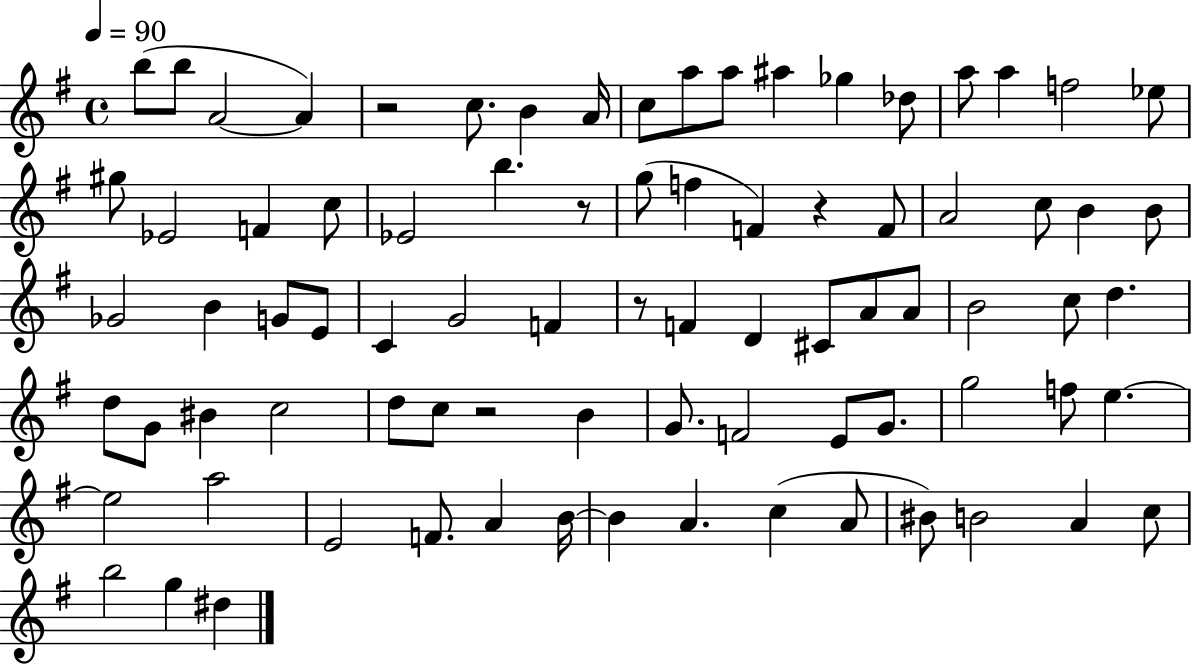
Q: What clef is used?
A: treble